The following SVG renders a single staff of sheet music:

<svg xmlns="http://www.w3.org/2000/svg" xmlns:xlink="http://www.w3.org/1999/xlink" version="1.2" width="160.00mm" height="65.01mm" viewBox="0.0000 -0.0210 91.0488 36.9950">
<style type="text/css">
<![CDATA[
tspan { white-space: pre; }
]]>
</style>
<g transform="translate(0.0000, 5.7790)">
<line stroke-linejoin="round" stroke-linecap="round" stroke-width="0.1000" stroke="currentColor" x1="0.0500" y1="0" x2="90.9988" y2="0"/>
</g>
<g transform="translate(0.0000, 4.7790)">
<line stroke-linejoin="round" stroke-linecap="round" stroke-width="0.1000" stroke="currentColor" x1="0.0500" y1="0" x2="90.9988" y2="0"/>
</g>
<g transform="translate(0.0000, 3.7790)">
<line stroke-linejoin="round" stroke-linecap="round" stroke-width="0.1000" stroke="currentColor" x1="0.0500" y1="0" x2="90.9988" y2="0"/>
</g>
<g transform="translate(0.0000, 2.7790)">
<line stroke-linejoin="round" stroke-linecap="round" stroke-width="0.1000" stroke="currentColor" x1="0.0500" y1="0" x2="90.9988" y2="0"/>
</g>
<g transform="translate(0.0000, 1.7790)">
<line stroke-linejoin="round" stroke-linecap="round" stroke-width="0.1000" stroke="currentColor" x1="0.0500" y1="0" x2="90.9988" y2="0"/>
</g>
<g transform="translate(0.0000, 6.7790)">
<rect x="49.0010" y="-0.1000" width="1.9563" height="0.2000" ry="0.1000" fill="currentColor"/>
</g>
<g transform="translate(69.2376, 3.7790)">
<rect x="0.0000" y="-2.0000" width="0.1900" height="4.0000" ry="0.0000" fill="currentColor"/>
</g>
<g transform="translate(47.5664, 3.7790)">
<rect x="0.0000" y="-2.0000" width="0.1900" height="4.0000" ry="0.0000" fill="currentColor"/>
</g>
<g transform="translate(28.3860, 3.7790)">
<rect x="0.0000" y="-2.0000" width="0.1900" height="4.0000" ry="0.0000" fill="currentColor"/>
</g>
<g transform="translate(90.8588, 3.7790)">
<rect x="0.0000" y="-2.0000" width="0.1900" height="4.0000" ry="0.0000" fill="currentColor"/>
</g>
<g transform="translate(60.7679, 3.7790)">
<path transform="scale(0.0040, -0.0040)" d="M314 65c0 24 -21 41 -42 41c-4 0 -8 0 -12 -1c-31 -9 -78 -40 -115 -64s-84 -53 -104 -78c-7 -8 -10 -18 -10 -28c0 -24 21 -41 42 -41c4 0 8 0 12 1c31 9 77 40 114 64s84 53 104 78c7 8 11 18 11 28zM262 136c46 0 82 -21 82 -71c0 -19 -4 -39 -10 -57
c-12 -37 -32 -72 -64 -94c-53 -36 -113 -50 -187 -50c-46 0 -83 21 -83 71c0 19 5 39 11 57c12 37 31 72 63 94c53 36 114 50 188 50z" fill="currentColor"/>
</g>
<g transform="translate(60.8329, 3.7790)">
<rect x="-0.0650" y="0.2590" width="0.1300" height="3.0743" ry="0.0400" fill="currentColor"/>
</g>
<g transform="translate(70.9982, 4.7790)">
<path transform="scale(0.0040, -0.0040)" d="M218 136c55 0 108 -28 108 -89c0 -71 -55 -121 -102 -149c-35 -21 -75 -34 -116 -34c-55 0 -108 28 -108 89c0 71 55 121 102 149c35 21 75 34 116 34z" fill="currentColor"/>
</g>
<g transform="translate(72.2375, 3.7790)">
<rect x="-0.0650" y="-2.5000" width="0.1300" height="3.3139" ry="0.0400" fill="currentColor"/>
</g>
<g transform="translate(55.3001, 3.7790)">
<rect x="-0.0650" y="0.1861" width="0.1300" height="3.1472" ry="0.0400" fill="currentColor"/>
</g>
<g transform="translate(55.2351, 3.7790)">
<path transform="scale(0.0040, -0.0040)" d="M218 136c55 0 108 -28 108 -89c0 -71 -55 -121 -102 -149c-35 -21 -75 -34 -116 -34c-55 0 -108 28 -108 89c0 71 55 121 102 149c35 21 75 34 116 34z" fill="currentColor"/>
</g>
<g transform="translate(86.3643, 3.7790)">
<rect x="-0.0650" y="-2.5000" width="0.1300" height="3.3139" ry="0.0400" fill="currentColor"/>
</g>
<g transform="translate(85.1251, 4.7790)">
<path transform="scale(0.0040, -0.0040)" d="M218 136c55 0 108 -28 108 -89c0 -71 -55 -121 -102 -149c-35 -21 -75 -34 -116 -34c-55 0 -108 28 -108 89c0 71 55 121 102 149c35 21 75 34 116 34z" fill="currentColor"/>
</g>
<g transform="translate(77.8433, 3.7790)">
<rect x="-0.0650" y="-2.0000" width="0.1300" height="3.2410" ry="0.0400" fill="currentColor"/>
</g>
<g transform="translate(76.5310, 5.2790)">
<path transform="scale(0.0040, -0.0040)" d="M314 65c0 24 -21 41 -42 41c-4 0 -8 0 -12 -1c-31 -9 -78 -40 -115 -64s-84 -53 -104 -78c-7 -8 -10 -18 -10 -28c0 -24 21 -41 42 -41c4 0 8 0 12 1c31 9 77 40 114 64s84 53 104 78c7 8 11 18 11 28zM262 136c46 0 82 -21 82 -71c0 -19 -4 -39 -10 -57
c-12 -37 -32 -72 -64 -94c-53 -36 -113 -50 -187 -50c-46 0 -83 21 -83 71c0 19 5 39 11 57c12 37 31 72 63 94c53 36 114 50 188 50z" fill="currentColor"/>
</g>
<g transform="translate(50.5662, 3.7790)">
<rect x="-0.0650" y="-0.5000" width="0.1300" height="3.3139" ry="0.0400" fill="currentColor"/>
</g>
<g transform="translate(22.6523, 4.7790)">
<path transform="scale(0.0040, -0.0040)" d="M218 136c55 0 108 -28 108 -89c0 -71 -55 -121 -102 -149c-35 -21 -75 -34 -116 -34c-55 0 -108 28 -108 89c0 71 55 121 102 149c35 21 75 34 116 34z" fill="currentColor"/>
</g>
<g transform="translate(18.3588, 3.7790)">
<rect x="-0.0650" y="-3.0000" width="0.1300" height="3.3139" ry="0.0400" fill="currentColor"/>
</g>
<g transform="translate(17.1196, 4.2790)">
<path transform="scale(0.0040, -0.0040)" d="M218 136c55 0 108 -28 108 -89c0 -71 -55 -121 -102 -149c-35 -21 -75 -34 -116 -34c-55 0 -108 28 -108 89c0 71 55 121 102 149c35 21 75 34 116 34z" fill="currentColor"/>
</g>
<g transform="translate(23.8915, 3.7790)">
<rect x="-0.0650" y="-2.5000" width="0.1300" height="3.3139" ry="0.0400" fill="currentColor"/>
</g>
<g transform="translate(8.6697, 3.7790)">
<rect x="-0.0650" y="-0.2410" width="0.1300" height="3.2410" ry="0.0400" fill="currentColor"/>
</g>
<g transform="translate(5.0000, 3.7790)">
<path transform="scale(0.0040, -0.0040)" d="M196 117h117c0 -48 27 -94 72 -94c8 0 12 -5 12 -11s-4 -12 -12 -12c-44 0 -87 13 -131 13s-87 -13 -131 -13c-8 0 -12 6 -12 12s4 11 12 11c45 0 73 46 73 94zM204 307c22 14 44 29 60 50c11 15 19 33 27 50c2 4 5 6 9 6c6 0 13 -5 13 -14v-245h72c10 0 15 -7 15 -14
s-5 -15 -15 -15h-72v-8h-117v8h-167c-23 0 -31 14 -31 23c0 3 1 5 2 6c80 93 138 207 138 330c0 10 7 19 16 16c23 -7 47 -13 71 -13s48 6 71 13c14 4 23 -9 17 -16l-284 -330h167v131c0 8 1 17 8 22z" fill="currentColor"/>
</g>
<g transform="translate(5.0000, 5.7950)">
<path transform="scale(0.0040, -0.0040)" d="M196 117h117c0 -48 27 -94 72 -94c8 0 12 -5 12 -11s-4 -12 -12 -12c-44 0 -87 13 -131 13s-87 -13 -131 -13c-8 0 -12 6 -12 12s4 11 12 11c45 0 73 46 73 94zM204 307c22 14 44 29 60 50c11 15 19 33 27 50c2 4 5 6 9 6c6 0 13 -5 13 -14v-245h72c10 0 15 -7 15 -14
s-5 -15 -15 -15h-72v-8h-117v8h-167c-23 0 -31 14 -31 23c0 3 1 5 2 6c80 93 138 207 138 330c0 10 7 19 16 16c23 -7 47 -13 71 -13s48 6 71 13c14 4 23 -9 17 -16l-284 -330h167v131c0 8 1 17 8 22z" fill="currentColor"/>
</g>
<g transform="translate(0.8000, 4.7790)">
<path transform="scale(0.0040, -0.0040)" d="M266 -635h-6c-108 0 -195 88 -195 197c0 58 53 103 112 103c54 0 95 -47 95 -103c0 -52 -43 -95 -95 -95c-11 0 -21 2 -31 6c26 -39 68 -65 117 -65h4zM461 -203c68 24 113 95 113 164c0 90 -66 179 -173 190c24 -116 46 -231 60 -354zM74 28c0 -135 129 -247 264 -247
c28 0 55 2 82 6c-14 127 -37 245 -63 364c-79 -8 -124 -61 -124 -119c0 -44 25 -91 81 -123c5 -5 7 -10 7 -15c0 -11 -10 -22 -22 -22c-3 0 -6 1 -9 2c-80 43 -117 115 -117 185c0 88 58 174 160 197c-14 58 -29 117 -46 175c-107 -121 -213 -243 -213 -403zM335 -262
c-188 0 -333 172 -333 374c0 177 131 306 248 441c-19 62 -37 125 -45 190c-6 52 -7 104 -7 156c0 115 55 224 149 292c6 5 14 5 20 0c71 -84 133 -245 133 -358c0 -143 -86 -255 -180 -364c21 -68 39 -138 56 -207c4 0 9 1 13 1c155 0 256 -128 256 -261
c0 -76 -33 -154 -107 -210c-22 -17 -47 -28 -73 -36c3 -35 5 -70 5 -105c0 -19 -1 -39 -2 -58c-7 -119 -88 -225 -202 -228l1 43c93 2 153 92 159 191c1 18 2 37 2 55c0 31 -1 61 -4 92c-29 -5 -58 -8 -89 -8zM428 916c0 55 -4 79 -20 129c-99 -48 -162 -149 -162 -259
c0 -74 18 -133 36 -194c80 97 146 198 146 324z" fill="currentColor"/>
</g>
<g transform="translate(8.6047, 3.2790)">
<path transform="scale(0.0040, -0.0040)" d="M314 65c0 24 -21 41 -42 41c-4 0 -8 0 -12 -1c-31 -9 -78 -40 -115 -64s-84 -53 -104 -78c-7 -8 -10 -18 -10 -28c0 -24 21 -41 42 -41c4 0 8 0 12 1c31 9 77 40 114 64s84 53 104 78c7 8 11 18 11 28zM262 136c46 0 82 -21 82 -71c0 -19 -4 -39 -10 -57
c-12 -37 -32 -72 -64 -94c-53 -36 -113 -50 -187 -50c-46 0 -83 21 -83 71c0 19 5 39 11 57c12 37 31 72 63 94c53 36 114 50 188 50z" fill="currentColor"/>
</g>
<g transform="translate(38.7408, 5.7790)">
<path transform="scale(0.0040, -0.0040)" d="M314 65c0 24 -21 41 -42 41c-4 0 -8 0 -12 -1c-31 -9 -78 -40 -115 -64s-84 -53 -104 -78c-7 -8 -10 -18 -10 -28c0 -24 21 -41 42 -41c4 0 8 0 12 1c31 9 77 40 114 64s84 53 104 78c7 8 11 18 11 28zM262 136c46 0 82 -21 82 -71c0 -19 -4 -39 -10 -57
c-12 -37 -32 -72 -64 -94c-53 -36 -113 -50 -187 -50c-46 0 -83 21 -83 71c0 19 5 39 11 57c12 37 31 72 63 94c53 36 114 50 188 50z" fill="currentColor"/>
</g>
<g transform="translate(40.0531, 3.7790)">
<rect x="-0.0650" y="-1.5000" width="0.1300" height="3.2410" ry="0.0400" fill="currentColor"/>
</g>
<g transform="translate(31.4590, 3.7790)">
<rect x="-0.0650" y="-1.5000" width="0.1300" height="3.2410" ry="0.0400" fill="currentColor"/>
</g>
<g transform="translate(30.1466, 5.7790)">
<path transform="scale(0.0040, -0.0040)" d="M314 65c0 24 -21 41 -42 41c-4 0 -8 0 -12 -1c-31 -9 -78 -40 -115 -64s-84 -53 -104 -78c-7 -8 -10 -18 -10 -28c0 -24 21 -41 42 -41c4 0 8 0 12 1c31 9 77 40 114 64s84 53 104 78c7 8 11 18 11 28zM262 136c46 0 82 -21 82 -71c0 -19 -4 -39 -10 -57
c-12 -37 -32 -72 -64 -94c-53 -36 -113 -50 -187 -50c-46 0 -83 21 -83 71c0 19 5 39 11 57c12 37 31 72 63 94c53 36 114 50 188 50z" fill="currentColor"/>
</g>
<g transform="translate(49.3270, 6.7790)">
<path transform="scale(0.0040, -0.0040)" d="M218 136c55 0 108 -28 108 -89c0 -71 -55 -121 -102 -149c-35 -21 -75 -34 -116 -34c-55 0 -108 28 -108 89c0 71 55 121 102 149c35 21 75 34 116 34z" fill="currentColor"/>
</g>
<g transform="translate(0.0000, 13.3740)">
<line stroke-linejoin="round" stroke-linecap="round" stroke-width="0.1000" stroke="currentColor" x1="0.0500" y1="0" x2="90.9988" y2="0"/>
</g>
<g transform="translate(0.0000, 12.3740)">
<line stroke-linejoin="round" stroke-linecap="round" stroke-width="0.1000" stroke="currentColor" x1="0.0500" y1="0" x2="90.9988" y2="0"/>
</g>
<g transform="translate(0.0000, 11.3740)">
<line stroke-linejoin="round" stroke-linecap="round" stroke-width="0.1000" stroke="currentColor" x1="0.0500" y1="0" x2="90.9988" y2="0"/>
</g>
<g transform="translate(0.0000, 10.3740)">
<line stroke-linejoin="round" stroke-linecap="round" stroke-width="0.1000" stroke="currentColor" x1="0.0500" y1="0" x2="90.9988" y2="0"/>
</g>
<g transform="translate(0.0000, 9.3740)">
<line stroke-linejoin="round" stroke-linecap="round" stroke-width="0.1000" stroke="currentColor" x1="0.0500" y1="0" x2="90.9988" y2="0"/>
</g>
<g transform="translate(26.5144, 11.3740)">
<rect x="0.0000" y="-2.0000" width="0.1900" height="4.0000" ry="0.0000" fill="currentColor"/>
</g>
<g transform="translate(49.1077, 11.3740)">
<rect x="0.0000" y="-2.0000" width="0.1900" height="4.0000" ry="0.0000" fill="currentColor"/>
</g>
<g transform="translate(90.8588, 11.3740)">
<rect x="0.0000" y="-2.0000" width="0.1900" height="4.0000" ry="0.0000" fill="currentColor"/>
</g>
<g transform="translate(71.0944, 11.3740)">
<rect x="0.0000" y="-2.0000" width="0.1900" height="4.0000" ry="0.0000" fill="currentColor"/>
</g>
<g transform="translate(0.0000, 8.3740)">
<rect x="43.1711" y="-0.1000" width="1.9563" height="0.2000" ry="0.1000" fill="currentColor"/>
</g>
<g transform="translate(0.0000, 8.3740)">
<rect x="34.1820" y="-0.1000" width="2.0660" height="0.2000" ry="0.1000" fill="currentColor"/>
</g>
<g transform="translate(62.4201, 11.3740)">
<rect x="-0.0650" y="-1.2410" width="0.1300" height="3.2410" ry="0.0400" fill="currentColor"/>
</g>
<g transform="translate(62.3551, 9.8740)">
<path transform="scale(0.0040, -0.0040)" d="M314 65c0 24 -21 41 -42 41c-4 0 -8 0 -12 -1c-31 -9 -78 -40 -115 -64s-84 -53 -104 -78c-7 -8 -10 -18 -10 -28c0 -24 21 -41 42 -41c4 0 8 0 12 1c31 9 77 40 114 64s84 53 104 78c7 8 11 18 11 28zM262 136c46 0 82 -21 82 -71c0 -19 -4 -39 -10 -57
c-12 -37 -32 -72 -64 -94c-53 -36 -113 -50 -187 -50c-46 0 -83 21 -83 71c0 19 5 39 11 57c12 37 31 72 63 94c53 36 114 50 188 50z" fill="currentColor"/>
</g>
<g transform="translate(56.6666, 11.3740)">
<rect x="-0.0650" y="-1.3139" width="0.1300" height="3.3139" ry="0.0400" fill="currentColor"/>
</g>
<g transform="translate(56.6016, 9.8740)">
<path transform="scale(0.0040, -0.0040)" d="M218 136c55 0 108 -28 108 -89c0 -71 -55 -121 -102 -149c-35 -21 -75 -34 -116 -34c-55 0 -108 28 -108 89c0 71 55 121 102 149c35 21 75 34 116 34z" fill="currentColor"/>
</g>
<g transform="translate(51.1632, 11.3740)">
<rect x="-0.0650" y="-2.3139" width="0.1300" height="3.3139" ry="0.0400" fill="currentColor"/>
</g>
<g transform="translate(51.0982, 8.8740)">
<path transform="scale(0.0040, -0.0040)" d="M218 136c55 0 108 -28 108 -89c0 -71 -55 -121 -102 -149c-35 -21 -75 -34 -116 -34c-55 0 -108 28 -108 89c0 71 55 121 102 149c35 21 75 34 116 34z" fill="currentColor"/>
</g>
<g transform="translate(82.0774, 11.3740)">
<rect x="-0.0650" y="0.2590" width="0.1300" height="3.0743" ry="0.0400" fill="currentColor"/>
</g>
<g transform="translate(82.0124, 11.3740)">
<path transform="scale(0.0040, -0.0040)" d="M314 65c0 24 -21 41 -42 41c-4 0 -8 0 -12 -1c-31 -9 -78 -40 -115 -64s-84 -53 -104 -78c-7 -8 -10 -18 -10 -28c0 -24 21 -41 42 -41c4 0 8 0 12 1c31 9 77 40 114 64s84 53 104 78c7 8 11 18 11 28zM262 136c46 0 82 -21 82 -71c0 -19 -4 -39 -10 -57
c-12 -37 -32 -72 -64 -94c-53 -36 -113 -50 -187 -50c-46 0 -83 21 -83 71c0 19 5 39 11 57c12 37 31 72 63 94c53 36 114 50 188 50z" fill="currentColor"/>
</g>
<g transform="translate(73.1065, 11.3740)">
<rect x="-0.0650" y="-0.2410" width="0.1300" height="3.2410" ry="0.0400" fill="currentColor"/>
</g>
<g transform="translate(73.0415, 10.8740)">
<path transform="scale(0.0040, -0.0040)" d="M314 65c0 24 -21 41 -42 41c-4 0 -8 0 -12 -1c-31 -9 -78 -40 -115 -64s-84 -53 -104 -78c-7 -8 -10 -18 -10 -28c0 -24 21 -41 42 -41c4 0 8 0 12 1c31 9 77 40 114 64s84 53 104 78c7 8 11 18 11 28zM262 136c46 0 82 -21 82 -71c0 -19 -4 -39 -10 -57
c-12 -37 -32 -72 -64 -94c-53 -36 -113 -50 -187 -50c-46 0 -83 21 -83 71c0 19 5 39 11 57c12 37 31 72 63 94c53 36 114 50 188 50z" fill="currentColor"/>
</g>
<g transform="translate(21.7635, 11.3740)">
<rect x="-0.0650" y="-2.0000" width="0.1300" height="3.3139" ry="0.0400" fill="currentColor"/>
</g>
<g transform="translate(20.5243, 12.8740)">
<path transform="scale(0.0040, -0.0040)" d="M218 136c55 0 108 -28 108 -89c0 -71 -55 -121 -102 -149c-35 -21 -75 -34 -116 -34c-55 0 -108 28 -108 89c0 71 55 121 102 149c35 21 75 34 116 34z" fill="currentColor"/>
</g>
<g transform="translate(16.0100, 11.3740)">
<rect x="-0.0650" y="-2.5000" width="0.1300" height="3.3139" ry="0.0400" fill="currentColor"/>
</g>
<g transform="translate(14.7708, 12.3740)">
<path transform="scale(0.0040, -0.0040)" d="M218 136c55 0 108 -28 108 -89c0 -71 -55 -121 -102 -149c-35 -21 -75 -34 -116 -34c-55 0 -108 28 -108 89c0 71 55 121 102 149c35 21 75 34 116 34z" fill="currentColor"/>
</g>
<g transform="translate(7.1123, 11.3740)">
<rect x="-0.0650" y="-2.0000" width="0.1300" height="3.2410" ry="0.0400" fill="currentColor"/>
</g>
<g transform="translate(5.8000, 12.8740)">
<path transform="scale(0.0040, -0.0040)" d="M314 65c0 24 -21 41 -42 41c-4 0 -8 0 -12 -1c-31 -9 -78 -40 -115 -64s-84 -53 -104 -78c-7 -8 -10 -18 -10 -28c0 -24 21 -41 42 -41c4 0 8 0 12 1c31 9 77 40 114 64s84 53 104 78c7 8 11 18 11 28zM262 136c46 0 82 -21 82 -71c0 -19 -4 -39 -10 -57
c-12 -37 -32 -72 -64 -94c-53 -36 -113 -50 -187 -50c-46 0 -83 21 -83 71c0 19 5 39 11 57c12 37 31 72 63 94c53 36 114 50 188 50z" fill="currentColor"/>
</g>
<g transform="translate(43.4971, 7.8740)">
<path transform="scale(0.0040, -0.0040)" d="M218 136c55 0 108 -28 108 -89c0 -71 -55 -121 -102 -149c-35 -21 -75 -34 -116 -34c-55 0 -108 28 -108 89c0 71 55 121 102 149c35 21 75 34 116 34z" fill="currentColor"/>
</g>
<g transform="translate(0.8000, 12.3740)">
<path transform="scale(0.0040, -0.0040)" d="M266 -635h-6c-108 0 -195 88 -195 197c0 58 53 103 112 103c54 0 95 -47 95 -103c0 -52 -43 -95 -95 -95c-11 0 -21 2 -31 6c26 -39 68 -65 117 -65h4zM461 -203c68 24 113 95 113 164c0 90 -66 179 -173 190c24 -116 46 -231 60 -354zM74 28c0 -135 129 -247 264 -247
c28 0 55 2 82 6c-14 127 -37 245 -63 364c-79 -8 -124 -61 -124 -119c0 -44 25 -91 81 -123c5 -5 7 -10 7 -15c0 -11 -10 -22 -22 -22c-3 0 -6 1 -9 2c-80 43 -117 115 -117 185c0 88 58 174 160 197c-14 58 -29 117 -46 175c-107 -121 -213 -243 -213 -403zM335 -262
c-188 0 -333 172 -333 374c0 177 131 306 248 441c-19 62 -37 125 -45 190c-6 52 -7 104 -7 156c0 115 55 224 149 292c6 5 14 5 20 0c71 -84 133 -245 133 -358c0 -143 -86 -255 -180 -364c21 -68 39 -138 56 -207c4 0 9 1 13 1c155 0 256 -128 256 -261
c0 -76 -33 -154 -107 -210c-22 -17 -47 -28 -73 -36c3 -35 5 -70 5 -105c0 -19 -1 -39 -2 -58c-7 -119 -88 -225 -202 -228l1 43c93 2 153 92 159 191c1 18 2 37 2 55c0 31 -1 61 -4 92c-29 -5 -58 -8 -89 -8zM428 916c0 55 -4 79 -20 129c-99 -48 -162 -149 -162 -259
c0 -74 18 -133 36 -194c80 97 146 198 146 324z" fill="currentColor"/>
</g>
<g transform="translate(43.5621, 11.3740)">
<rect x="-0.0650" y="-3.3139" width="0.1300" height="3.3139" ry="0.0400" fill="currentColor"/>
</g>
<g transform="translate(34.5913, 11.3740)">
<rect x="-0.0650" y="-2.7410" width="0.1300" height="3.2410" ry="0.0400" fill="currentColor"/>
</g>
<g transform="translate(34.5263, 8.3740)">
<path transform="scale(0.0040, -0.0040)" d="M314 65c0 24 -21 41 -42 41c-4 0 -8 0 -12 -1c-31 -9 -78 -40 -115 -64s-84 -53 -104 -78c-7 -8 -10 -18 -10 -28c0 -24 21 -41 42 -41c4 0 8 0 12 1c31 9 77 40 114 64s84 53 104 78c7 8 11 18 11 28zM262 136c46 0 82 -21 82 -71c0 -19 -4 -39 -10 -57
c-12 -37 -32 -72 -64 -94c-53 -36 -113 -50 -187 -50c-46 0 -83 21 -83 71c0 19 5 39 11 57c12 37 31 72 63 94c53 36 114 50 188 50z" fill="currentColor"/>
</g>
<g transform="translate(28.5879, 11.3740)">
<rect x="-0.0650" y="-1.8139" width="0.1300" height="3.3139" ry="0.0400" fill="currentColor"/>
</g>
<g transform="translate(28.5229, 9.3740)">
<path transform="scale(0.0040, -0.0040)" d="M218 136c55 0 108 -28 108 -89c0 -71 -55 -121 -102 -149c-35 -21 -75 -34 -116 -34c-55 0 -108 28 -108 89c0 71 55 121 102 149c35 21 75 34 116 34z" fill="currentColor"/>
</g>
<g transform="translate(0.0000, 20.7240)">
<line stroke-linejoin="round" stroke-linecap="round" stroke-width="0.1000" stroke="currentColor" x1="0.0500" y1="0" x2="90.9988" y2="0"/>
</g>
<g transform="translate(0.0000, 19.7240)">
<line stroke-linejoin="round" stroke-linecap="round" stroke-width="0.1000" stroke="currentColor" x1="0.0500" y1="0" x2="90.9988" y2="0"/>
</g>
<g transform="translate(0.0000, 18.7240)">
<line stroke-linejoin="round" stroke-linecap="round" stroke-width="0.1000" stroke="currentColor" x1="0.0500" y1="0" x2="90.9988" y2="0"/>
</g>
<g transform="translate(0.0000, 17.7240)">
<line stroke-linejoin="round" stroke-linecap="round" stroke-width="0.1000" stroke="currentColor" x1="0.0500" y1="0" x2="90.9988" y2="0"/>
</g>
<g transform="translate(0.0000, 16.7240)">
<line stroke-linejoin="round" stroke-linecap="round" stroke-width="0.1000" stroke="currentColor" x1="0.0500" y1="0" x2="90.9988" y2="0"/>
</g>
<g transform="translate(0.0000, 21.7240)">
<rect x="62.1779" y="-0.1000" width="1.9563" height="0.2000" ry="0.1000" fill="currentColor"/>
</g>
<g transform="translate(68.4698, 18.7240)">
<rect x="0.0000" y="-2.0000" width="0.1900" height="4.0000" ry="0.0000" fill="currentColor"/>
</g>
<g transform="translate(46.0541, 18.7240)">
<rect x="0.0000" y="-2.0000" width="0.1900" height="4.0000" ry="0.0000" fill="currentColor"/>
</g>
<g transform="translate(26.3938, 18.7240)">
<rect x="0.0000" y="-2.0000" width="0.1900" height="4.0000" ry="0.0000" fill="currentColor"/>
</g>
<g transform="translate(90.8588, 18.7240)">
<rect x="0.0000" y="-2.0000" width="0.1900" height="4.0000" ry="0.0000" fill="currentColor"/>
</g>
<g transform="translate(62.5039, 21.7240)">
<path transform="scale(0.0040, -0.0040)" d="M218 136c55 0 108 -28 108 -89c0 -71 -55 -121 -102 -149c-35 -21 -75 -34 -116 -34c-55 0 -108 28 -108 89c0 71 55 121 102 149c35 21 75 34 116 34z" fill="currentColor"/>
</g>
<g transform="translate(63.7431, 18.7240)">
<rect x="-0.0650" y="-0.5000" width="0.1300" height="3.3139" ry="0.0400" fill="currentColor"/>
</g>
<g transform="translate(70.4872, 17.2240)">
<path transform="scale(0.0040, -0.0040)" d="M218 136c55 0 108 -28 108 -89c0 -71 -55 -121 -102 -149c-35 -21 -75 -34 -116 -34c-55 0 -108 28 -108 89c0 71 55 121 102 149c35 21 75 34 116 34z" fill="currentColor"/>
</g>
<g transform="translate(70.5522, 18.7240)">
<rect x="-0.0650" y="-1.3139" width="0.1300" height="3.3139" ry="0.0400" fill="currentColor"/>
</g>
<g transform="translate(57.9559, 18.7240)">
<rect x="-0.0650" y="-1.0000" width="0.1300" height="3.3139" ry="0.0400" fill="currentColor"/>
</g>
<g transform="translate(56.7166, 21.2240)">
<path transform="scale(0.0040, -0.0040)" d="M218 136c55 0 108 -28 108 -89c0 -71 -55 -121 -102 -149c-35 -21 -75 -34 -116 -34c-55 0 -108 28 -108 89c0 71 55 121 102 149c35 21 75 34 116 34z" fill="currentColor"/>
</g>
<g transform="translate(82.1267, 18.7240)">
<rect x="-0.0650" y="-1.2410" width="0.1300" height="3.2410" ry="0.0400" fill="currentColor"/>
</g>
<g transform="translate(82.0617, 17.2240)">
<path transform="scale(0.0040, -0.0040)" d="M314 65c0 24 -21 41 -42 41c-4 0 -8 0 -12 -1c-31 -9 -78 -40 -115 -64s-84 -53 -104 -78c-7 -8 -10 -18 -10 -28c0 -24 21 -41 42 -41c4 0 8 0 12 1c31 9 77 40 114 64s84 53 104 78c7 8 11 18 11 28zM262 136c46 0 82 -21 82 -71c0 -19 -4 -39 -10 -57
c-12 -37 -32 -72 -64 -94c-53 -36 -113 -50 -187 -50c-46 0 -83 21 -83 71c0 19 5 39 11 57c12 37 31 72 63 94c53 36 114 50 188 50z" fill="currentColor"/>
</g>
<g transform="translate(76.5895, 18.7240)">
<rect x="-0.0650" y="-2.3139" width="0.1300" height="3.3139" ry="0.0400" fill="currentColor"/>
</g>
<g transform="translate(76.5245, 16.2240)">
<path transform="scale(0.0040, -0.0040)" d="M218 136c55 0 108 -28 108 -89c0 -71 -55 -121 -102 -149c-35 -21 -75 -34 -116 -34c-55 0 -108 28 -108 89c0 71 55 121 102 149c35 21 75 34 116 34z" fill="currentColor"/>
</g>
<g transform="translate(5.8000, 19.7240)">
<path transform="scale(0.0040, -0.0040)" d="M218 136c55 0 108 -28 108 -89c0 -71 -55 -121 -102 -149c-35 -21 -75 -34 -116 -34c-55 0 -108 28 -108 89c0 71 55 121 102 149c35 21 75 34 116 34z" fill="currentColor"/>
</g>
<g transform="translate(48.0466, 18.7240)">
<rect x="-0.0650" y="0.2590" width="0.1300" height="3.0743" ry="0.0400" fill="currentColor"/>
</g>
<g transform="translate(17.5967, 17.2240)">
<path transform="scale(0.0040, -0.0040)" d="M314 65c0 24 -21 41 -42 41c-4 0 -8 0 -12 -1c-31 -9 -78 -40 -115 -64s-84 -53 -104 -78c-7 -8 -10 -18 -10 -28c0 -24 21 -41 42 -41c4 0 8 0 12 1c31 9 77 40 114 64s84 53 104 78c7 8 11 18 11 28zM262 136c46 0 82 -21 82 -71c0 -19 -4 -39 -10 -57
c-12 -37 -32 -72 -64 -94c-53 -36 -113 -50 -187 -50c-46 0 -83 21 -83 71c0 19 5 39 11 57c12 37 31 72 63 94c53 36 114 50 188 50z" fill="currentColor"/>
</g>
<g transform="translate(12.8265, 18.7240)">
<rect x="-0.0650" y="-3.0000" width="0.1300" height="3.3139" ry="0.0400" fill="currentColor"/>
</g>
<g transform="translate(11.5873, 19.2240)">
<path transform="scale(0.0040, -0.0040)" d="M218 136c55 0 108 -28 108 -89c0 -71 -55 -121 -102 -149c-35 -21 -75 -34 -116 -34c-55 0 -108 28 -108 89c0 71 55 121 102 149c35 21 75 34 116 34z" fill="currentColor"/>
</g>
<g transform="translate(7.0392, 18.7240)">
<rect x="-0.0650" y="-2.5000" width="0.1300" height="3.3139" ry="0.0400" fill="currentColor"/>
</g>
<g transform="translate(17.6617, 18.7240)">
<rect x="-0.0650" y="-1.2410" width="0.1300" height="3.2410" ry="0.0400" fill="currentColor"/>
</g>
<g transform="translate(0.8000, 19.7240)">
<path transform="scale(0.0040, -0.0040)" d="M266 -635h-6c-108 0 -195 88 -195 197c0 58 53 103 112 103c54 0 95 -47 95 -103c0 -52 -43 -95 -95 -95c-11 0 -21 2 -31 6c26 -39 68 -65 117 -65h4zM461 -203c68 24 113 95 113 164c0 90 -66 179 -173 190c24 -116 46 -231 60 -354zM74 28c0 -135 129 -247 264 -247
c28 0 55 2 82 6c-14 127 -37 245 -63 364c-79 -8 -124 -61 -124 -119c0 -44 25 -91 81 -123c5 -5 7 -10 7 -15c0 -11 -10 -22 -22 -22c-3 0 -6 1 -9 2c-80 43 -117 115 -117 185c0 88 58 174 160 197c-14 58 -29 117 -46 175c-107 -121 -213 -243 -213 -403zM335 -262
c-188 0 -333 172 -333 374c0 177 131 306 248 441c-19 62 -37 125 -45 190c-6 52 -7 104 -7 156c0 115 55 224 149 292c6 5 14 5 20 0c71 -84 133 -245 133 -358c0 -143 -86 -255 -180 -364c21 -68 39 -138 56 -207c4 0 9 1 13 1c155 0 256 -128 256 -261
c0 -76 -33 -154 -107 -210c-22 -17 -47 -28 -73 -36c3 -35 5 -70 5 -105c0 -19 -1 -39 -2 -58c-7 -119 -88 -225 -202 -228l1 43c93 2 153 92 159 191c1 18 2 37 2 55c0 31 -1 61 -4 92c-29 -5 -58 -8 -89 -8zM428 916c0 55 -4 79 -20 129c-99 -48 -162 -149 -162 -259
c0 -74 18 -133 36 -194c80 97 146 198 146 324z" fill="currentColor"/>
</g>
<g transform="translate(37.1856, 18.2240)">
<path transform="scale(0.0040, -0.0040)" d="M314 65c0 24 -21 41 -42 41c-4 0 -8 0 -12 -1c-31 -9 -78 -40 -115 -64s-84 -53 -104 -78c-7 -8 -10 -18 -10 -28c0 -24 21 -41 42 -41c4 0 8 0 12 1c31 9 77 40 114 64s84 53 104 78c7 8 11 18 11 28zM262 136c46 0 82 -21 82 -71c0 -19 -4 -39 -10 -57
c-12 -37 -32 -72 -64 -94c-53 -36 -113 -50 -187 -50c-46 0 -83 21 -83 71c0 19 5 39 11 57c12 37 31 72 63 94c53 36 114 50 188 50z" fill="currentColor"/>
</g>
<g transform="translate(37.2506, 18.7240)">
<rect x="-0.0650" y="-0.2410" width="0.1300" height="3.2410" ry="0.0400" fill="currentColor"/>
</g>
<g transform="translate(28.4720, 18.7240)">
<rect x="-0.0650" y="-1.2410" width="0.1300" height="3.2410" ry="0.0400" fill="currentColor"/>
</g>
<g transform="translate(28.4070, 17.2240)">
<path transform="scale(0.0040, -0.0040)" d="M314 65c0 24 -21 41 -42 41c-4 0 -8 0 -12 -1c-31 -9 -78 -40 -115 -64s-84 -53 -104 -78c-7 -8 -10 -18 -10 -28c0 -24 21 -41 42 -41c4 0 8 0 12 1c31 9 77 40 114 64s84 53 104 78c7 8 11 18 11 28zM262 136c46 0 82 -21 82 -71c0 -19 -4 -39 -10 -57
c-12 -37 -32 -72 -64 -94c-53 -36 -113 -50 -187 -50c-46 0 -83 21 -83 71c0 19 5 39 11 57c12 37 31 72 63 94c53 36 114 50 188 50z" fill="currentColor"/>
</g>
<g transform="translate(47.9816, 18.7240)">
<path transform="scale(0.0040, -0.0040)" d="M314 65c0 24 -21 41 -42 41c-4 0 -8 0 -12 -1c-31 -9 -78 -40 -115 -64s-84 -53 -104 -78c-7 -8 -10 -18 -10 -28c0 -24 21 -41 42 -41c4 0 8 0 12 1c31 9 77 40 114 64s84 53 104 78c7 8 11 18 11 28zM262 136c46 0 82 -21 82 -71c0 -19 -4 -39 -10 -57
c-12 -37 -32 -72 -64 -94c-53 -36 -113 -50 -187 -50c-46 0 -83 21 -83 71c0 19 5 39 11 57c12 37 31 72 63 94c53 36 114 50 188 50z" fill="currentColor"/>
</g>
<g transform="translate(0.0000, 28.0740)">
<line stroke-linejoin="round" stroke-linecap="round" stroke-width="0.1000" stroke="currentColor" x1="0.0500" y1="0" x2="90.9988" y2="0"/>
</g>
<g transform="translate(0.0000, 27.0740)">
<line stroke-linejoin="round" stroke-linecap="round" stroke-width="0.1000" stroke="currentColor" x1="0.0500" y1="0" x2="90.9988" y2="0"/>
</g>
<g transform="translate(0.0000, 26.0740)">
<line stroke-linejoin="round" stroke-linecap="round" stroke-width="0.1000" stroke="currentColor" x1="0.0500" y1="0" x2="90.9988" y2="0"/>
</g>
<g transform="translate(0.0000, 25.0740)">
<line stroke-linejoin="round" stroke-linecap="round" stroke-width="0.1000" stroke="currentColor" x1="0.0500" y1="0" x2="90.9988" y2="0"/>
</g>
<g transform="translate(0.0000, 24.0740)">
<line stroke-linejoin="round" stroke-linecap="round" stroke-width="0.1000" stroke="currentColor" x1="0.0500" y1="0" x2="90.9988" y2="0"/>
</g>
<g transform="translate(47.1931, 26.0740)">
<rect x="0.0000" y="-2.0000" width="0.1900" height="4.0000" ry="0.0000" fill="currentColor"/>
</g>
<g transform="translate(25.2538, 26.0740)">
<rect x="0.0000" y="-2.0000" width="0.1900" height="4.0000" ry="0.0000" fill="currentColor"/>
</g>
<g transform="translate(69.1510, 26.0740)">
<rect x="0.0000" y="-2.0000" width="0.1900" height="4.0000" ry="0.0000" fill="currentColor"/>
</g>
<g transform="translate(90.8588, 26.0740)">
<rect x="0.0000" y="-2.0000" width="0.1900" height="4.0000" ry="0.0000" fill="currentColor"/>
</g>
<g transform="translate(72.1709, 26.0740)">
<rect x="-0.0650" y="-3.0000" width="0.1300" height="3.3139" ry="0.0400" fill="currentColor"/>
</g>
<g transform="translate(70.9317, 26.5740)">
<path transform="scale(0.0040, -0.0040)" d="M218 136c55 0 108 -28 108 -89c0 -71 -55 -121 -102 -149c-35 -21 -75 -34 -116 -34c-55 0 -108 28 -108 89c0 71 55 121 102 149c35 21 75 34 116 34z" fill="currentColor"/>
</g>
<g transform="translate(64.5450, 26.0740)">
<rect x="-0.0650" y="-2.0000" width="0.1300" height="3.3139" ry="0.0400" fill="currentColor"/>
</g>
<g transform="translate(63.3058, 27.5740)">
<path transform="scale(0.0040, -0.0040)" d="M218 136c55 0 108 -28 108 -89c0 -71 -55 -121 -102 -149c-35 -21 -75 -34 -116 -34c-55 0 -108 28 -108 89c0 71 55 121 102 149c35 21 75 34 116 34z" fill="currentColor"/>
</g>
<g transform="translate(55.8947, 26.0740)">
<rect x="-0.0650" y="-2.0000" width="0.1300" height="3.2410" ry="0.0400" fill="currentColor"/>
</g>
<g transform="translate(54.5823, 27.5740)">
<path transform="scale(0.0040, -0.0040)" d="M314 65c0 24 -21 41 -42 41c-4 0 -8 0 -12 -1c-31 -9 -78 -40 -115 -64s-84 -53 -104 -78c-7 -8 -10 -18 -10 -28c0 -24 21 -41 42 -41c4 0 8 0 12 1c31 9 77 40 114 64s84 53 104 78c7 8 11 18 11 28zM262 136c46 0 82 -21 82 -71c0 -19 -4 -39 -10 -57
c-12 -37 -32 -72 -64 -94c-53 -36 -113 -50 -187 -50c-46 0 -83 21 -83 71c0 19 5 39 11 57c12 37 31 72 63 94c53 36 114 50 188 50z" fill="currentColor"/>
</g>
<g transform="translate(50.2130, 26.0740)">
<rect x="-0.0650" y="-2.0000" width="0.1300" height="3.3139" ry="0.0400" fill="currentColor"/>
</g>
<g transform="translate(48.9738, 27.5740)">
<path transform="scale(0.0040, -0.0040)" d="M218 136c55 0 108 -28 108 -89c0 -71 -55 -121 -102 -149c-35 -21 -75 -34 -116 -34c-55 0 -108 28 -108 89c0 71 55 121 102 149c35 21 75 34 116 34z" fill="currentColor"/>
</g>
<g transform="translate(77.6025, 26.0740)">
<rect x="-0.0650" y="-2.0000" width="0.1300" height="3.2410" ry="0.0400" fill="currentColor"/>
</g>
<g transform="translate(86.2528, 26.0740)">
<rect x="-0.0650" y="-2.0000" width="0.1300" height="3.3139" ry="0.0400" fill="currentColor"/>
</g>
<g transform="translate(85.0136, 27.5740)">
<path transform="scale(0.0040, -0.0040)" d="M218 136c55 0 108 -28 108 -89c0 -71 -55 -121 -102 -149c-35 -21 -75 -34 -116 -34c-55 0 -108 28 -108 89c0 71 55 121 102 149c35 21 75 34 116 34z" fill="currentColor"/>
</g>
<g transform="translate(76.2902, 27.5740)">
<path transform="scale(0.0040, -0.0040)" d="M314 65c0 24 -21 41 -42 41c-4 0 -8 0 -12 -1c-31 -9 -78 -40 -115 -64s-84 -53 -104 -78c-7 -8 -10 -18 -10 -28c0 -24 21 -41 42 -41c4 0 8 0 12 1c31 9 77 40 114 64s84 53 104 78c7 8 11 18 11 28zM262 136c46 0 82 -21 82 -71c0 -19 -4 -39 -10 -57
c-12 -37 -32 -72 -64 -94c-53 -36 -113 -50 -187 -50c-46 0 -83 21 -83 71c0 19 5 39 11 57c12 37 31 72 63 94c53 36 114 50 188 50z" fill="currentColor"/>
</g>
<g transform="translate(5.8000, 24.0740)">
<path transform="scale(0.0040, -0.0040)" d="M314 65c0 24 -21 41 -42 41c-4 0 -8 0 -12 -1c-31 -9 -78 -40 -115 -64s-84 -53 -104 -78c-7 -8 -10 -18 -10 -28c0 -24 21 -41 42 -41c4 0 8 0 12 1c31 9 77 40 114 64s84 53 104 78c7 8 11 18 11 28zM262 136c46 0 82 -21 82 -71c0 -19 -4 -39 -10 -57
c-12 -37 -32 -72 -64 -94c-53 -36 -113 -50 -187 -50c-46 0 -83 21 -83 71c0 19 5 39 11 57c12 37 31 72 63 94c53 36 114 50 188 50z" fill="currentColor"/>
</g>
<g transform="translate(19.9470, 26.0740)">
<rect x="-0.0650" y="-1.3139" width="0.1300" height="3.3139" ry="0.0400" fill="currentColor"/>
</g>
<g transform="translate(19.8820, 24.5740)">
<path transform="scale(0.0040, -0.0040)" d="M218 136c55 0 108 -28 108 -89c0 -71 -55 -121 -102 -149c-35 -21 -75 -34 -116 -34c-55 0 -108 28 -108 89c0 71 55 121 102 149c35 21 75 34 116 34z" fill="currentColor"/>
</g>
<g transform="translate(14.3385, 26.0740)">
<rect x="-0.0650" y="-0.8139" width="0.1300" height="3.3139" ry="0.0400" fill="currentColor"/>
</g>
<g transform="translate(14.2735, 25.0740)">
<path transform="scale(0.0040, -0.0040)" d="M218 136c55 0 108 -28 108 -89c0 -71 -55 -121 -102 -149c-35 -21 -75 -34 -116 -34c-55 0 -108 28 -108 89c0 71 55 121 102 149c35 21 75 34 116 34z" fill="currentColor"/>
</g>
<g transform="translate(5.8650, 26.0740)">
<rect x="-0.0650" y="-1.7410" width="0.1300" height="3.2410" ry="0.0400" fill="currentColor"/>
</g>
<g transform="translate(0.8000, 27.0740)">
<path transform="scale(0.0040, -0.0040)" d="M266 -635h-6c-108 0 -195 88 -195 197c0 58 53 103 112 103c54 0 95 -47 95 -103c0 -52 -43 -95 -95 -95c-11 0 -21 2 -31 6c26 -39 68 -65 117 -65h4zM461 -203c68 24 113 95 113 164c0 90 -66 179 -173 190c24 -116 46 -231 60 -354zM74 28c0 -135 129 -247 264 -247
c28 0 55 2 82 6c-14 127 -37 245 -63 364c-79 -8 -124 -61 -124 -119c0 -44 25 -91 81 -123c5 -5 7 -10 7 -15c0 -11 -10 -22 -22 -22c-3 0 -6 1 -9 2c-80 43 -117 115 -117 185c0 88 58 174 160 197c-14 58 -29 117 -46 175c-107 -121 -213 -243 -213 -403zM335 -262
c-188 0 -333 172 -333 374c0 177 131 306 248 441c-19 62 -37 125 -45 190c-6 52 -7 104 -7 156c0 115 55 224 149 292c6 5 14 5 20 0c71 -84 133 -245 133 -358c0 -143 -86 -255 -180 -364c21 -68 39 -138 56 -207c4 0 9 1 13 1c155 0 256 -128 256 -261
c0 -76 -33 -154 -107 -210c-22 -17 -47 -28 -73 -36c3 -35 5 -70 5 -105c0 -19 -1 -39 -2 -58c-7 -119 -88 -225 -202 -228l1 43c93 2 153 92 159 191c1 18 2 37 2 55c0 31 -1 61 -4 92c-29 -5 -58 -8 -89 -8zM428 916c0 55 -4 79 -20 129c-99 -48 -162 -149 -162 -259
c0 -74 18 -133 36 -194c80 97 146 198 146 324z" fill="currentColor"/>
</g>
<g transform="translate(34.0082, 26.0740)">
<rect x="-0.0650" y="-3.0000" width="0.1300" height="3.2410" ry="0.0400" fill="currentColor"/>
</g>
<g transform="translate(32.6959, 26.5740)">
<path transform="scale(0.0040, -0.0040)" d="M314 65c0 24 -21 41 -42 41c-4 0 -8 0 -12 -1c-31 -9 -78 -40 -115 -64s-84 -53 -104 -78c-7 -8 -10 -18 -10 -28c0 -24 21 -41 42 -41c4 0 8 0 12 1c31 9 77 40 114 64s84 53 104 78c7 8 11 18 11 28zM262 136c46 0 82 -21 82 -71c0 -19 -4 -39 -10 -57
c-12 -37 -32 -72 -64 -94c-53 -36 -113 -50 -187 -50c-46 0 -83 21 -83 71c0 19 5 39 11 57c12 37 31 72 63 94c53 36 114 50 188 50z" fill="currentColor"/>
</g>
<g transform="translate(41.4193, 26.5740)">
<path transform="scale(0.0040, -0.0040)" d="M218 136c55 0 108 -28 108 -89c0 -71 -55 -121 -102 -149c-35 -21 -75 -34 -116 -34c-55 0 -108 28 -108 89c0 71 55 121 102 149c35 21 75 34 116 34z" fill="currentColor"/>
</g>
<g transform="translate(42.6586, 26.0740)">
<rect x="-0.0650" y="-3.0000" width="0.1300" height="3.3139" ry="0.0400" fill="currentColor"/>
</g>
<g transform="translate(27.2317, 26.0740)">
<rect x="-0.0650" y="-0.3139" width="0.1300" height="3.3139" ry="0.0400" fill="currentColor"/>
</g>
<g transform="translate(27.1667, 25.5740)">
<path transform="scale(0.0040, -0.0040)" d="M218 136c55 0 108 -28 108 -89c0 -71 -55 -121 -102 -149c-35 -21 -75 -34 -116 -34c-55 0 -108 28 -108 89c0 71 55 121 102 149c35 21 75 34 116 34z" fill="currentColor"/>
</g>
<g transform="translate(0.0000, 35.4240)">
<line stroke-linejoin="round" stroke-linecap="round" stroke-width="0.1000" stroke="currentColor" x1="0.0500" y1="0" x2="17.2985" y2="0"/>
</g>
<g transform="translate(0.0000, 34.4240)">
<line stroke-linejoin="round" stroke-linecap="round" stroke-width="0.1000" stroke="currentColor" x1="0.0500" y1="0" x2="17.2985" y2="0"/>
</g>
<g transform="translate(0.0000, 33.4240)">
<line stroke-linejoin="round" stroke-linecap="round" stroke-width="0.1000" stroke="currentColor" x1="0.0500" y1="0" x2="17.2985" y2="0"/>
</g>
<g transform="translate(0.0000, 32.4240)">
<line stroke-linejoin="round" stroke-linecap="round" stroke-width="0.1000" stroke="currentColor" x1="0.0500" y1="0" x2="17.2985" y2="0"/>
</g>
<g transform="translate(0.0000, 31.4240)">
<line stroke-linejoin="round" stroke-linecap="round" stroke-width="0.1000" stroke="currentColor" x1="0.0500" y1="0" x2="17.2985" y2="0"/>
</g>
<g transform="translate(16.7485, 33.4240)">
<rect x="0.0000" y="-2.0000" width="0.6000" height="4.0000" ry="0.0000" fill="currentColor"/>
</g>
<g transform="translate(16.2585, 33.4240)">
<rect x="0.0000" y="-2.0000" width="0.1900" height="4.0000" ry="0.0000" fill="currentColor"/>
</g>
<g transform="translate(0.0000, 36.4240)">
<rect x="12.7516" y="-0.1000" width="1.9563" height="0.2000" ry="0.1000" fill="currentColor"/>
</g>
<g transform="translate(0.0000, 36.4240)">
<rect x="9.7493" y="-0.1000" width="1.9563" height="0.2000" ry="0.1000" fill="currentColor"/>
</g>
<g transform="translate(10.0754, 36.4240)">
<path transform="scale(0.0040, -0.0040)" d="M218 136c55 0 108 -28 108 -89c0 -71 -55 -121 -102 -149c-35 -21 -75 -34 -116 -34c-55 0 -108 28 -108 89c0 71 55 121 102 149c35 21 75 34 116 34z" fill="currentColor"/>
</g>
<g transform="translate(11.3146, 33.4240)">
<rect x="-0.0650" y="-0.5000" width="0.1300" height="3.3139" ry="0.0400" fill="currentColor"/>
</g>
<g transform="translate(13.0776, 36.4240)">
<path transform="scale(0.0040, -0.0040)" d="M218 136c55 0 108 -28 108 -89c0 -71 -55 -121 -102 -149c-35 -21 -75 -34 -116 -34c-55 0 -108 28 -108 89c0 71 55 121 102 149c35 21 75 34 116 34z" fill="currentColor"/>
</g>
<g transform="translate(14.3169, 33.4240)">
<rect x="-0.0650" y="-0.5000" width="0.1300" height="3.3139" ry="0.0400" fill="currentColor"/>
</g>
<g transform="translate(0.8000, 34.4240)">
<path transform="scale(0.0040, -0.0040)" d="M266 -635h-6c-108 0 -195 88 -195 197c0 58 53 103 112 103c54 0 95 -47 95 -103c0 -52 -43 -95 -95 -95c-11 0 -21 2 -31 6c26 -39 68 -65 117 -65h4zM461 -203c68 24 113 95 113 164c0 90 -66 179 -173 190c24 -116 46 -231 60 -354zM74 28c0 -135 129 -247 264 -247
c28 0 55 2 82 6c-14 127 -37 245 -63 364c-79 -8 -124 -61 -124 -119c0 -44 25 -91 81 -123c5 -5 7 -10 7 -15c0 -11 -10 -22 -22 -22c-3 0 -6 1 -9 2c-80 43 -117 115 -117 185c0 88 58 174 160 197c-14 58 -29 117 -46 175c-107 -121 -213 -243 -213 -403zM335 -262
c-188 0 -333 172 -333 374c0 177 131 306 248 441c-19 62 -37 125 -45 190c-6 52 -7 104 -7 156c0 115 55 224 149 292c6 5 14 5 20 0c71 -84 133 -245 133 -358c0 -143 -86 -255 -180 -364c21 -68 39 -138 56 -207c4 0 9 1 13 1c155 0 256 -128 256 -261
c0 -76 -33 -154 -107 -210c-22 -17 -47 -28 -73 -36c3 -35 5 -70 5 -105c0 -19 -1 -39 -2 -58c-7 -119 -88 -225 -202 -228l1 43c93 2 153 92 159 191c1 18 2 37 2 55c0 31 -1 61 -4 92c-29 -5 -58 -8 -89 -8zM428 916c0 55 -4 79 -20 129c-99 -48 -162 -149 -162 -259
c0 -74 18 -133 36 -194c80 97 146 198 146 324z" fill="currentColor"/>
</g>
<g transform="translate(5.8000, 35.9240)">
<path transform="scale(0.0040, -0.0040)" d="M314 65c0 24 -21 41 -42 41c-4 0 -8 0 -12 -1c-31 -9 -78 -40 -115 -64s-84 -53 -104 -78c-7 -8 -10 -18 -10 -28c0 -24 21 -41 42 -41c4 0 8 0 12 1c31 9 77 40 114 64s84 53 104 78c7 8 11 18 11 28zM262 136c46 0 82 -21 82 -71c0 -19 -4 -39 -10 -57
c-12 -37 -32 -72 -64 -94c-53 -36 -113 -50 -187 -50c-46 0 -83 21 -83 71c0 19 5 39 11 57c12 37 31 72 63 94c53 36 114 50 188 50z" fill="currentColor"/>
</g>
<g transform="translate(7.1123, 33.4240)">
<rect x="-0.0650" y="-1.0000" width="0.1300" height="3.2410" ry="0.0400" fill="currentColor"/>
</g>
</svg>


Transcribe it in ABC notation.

X:1
T:
M:4/4
L:1/8
K:C
c4 A2 G2 | E4 E4 | C2 B2 B4 | G2 F4 G2 |
F4 G2 F2 | f2 a4 b2 | g2 e2 e4 | c4 B4 |
G2 A2 e4 | e4 c4 | B4 D2 C2 | e2 g2 e4 |
f4 d2 e2 | c2 A4 A2 | F2 F4 F2 | A2 F4 F2 |
D4 C2 C2 |]